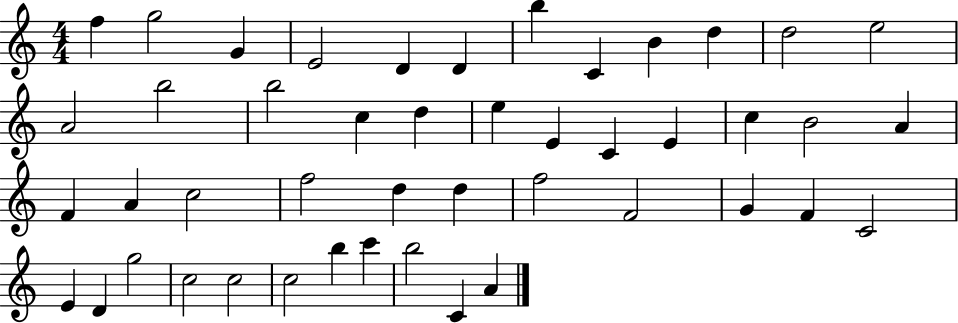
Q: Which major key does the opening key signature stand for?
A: C major